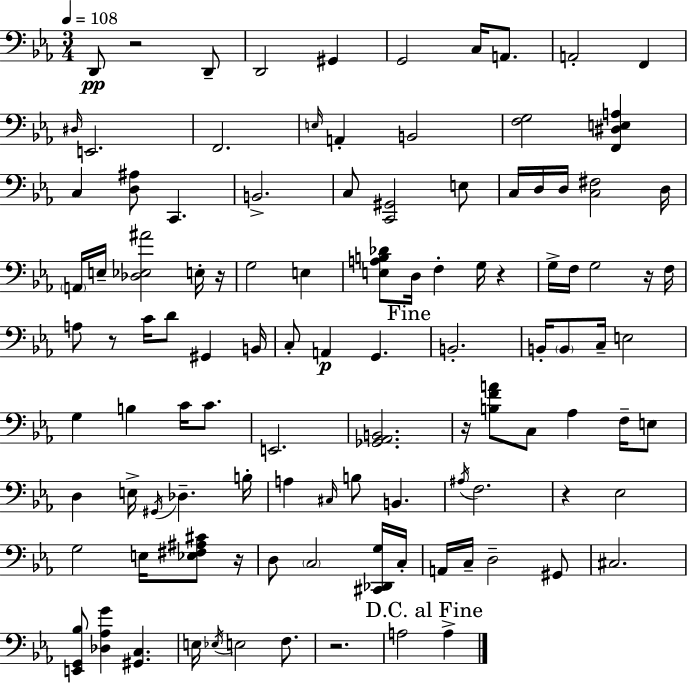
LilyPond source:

{
  \clef bass
  \numericTimeSignature
  \time 3/4
  \key c \minor
  \tempo 4 = 108
  d,8\pp r2 d,8-- | d,2 gis,4 | g,2 c16 a,8. | a,2-. f,4 | \break \grace { dis16 } e,2. | f,2. | \grace { e16 } a,4-. b,2 | <f g>2 <f, dis e a>4 | \break c4 <d ais>8 c,4. | b,2.-> | c8 <c, gis,>2 e8 | c16 d16 d16 <c fis>2 d16 | \break \parenthesize a,16 e16-- <des ees ais'>2 e16-. r16 | g2 e4 | <e a b des'>8 d16 f4-. g16 r4 | g16-> f16 g2 r16 f16 | \break a8 r8 c'16 d'8 gis,4 b,16 | c8-. a,4\p g,4. | \once \override Score.RehearsalMark.break-visibility = #begin-of-line-invisible \once \override Score.RehearsalMark.self-alignment-X = #RIGHT \mark "Fine" b,2.-. | b,16-. \parenthesize b,8 c16-- e2 | \break g4 b4 c'16 c'8. | e,2. | <ges, aes, b,>2. | r16 <b f' a'>8 c8 aes4 f16-- e8 | \break d4 e16-> \acciaccatura { gis,16 } des4.-- b16-. | a4 \grace { cis16 } b8 b,4. | \acciaccatura { ais16 } f2. | r4 ees2 | \break g2 e16 <ees fis ais cis'>8 r16 | d8 \parenthesize c2 <cis, des, g>16 c16-. | a,16 c16-- d2-- gis,8 | cis2. | \break <e, g, bes>8 <des aes g'>4 <gis, c>4. | e16 \acciaccatura { ees16 } e2 f8. | r2. | a2 a4-> | \break \once \override Score.RehearsalMark.break-visibility = #begin-of-line-invisible \once \override Score.RehearsalMark.self-alignment-X = #RIGHT \mark "D.C. al Fine" \bar "|."
}